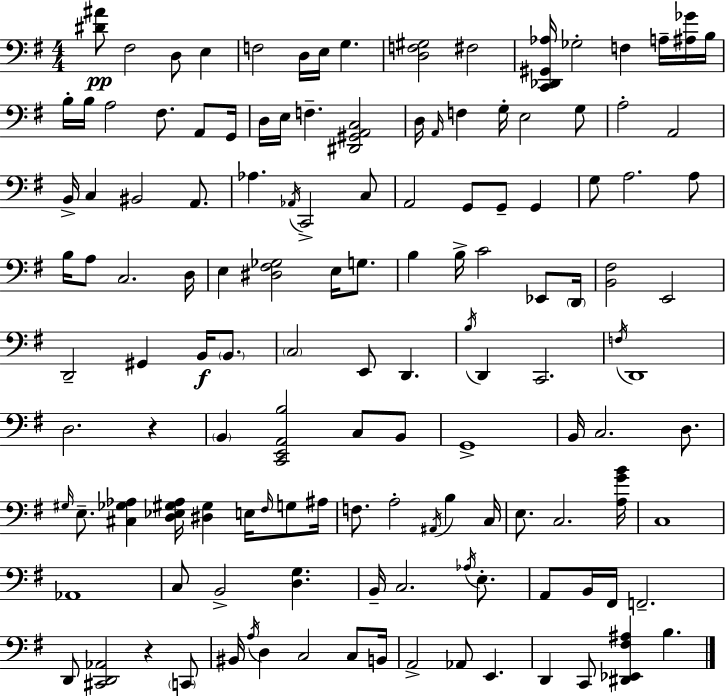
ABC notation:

X:1
T:
M:4/4
L:1/8
K:Em clef=bass
!pp![^D^A] F,4 =D, E,2 | =F,4 D,/2 E,/2 G,3 | [D,=F,^G,]4 ^F,4 | [C,,_D,,^G,,_A,]/2 ._G,4 =F,2 !tenuto!=A,/2 [^A,_G]/2 B,/2 |
.B,/2 B,/2 A,4 F,3/2 A,, G,,/2 | D,/2 E,/2 !tenuto!=F,3 [^D,,^G,,A,,C,]4 | D,/2 {A,,/2} =F,2 .G,/2 E,4 G, | .A,4 A,,4 |
!accent!B,,/2 C,2 ^B,,4 A,,3/2 | _A,3 {/_A,,/2} !accent!C,,4 C, | A,,4 G,, !tenuto!G,, G,,2 | G, A,6 A, |
B,/2 A, C,6 D,/2 | E,2 [^D,F,_G,]4 E,/2 =G,3/2 | B,2 !accent!B,/2 C4 _E,, D,,/2 | [B,,F,]4 E,,4 |
!tenuto!D,,4 ^G,,2 !f!B,,/2 B,,3/2 | C,4 E,, D,,3 | {/B,/2} D,,2 C,,6 | {/=F,/2} D,,8 |
D,6 z2 | B,,2 [C,,E,,A,,B,]4 C, B,, | !accent!G,,8 | B,,/2 C,6 D,3/2 |
{^G,/2} !tenuto!E,3/2 [^C,_G,_A,]2 [D,_E,^G,_A,]/2 [^D,^G,]2 =E,/2 {F,/2} =G, ^A,/2 | =F,3/2 .A,4 {/^A,,/2} B,2 C,/2 | E,3/2 C,6 [A,GB]/2 | C,8 |
_A,,8 | C, !accent!B,,4 [D,G,]3 | !tenuto!B,,/2 C,6 {/_A,/2} .E,3/2 | A,, B,,/2 F,,/2 !tenuto!=F,,6 |
D,, [^C,,D,,_A,,]4 z2 =C,, | ^B,,/2 {/A,/2} D,2 C,4 C, =B,,/2 | !accent!A,,4 _A,, E,,3 | D,,2 C,, [^D,,_E,,F,^A,]2 B,3 |]